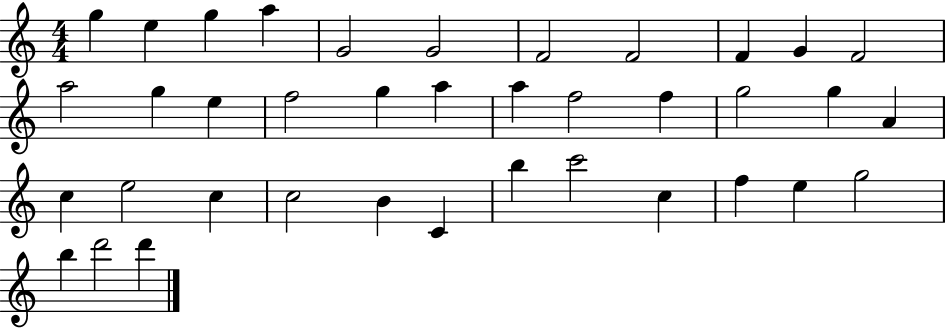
{
  \clef treble
  \numericTimeSignature
  \time 4/4
  \key c \major
  g''4 e''4 g''4 a''4 | g'2 g'2 | f'2 f'2 | f'4 g'4 f'2 | \break a''2 g''4 e''4 | f''2 g''4 a''4 | a''4 f''2 f''4 | g''2 g''4 a'4 | \break c''4 e''2 c''4 | c''2 b'4 c'4 | b''4 c'''2 c''4 | f''4 e''4 g''2 | \break b''4 d'''2 d'''4 | \bar "|."
}